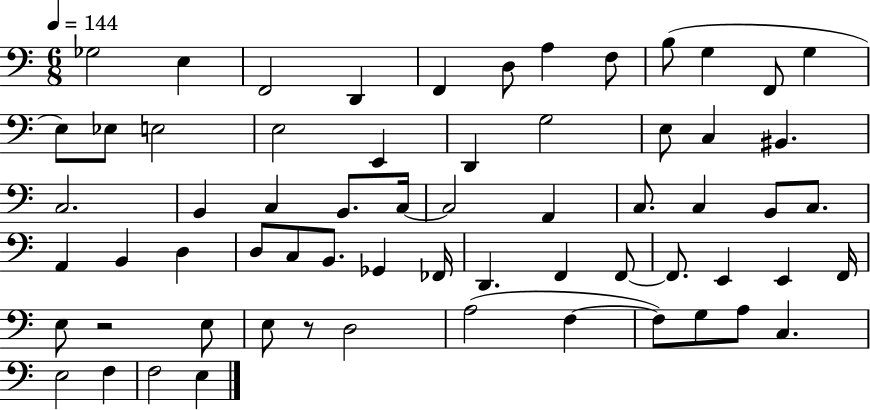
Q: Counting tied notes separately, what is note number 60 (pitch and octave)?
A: F3